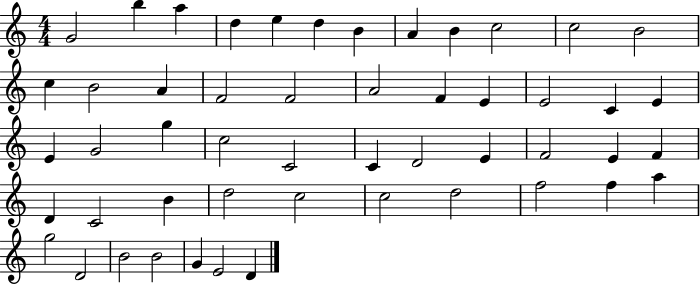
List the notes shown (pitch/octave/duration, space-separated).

G4/h B5/q A5/q D5/q E5/q D5/q B4/q A4/q B4/q C5/h C5/h B4/h C5/q B4/h A4/q F4/h F4/h A4/h F4/q E4/q E4/h C4/q E4/q E4/q G4/h G5/q C5/h C4/h C4/q D4/h E4/q F4/h E4/q F4/q D4/q C4/h B4/q D5/h C5/h C5/h D5/h F5/h F5/q A5/q G5/h D4/h B4/h B4/h G4/q E4/h D4/q